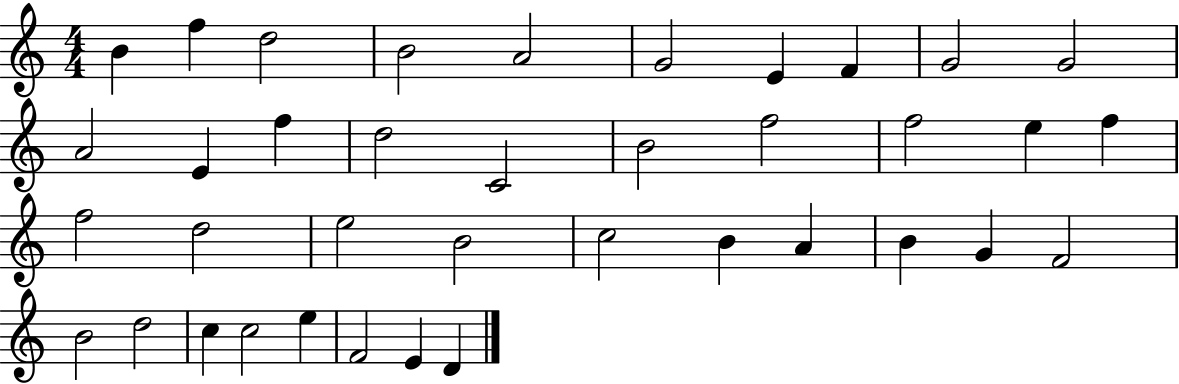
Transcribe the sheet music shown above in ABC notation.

X:1
T:
M:4/4
L:1/8
K:C
B2 f2 d4 | B4 A4 | G4 E2 F2 | G4 G4 |
A4 E2 f2 | d4 C4 | B4 f4 | f4 e2 f2 |
f4 d4 | e4 B4 | c4 B2 A2 | B2 G2 F4 |
B4 d4 | c2 c4 e2 | F4 E2 D2 |]